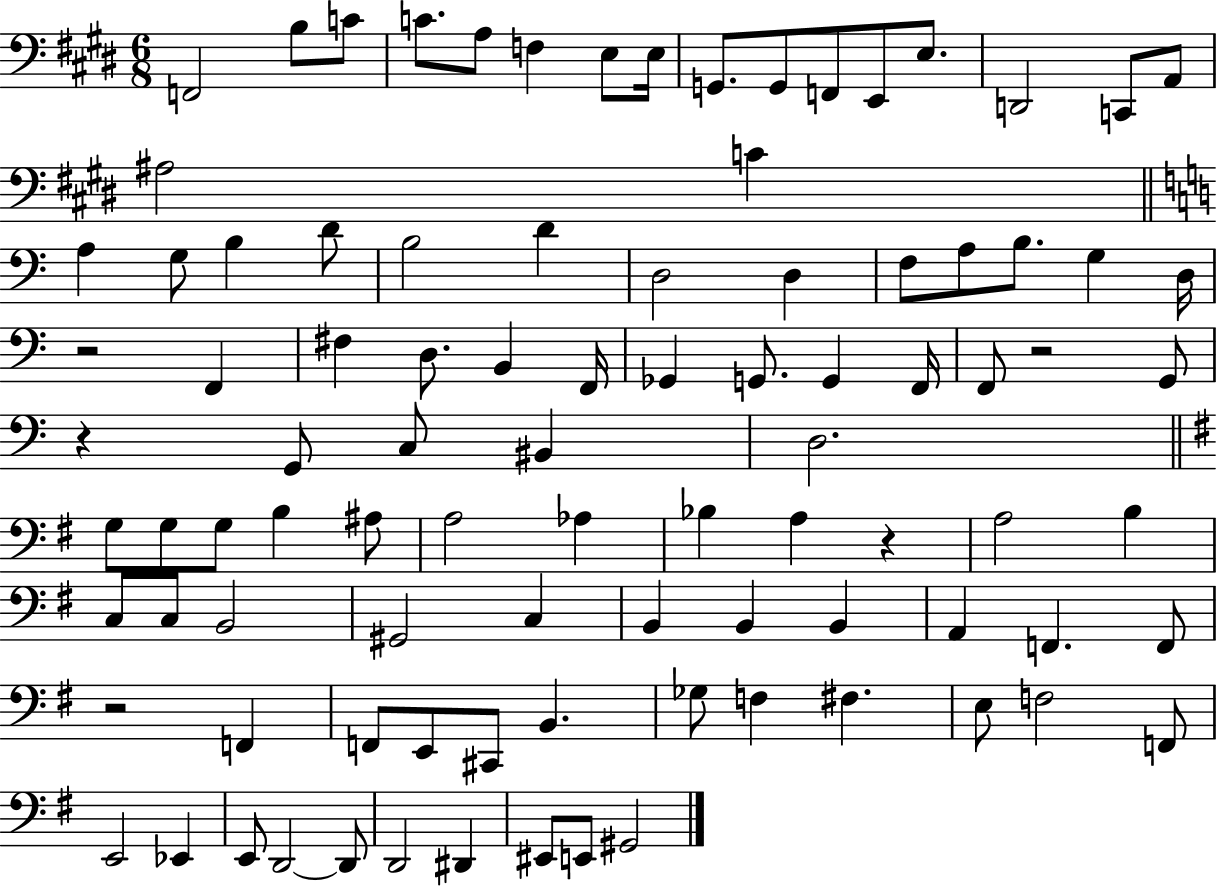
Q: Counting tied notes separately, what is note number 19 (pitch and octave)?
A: A3